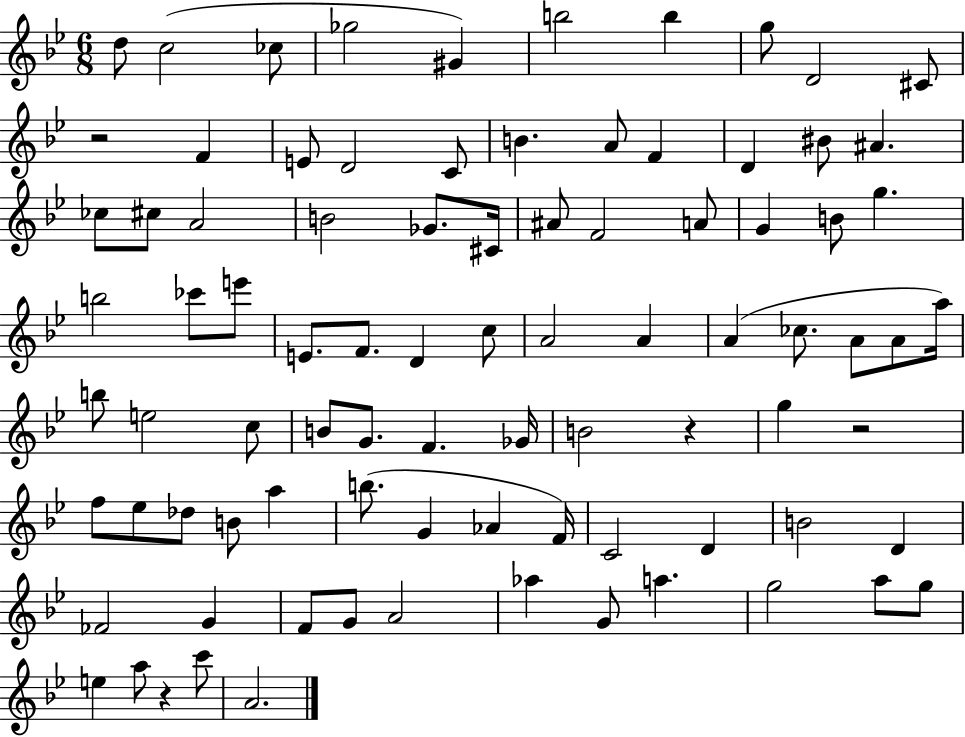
D5/e C5/h Cb5/e Gb5/h G#4/q B5/h B5/q G5/e D4/h C#4/e R/h F4/q E4/e D4/h C4/e B4/q. A4/e F4/q D4/q B#4/e A#4/q. Cb5/e C#5/e A4/h B4/h Gb4/e. C#4/s A#4/e F4/h A4/e G4/q B4/e G5/q. B5/h Cb6/e E6/e E4/e. F4/e. D4/q C5/e A4/h A4/q A4/q Cb5/e. A4/e A4/e A5/s B5/e E5/h C5/e B4/e G4/e. F4/q. Gb4/s B4/h R/q G5/q R/h F5/e Eb5/e Db5/e B4/e A5/q B5/e. G4/q Ab4/q F4/s C4/h D4/q B4/h D4/q Fb4/h G4/q F4/e G4/e A4/h Ab5/q G4/e A5/q. G5/h A5/e G5/e E5/q A5/e R/q C6/e A4/h.